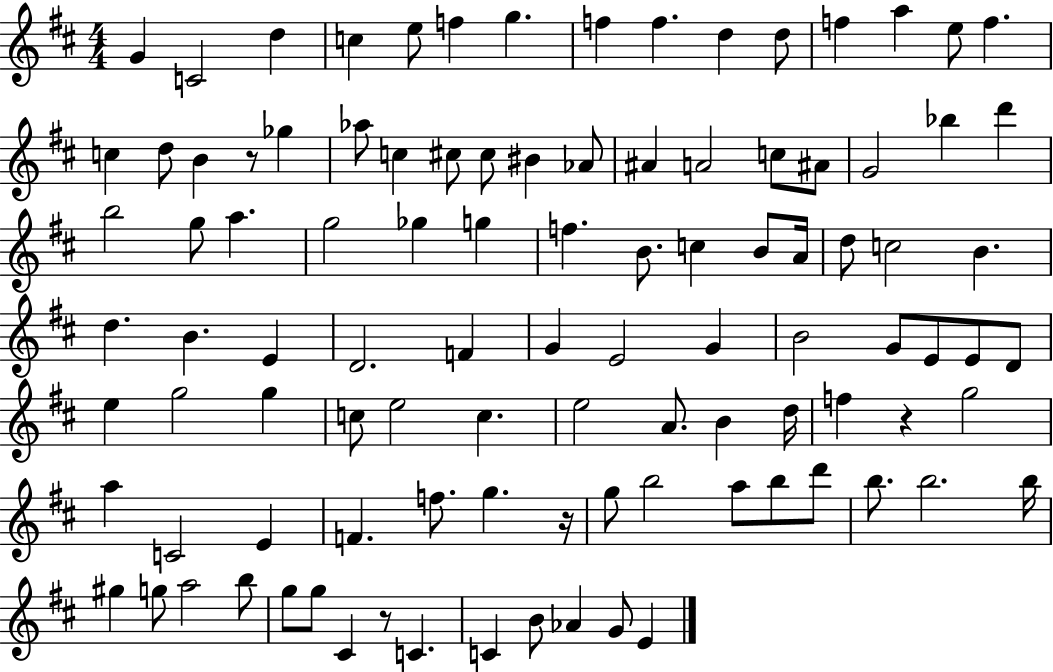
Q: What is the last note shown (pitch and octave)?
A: E4